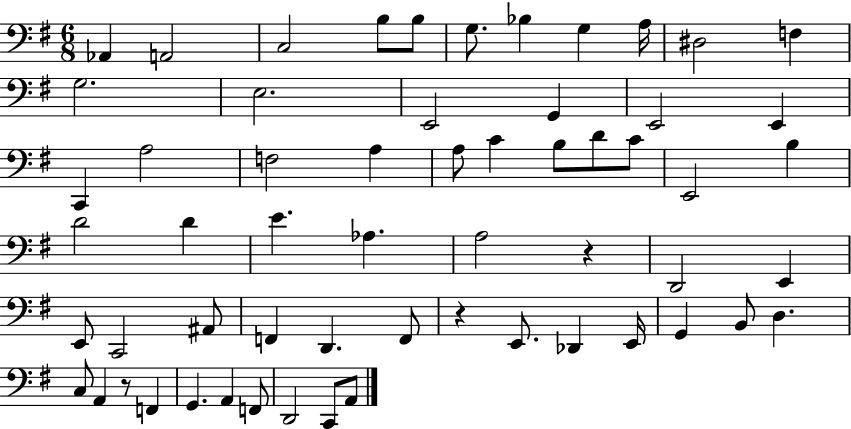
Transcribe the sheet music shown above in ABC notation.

X:1
T:
M:6/8
L:1/8
K:G clef=bass
_A,,2 =A,,4 | C,4 B, B, | G,3/2 _B,2 G,2 A,/2 | ^D,4 =F,2 |
G,6 | E,6 | E,,4 G,,2 | E,,4 E,,2 |
C,,2 A,4 | =F,4 A,2 | A, C2 B, D C | E,,4 B,2 |
D4 D2 | E3 _A,3 | A,4 z2 | D,,4 E,,2 |
E,, C,,4 ^A,, | =F,,2 D,,3 =F,, | z2 E,,3/2 _D,,2 E,,/2 | G,,2 B,, D,3 |
C, A,,2 z =F,,2 | G,,3 A,,2 =F,, | D,,4 C,, A,, |]